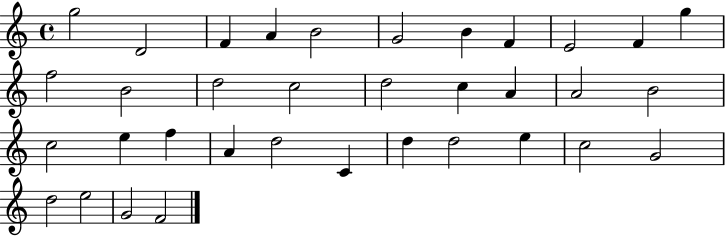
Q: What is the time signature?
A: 4/4